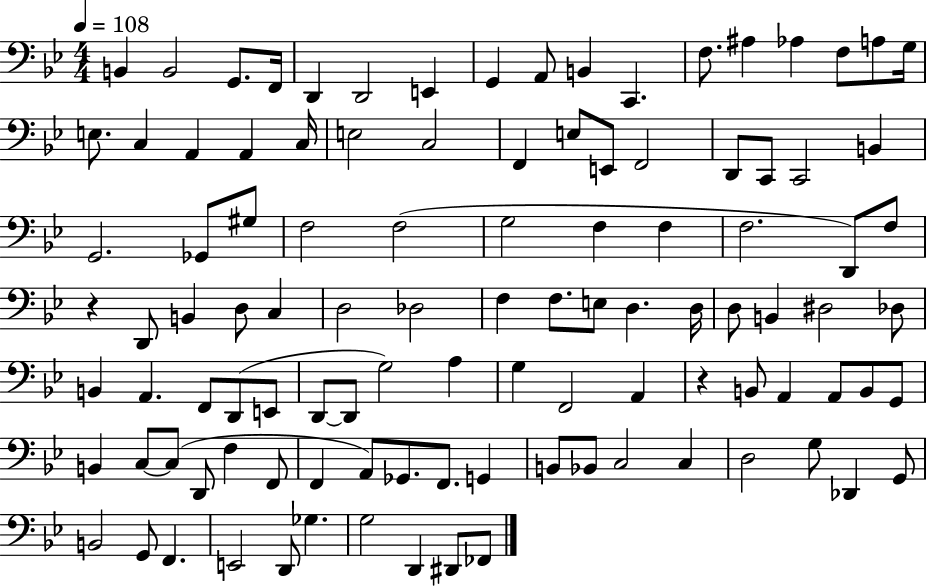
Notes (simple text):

B2/q B2/h G2/e. F2/s D2/q D2/h E2/q G2/q A2/e B2/q C2/q. F3/e. A#3/q Ab3/q F3/e A3/e G3/s E3/e. C3/q A2/q A2/q C3/s E3/h C3/h F2/q E3/e E2/e F2/h D2/e C2/e C2/h B2/q G2/h. Gb2/e G#3/e F3/h F3/h G3/h F3/q F3/q F3/h. D2/e F3/e R/q D2/e B2/q D3/e C3/q D3/h Db3/h F3/q F3/e. E3/e D3/q. D3/s D3/e B2/q D#3/h Db3/e B2/q A2/q. F2/e D2/e E2/e D2/e D2/e G3/h A3/q G3/q F2/h A2/q R/q B2/e A2/q A2/e B2/e G2/e B2/q C3/e C3/e D2/e F3/q F2/e F2/q A2/e Gb2/e. F2/e. G2/q B2/e Bb2/e C3/h C3/q D3/h G3/e Db2/q G2/e B2/h G2/e F2/q. E2/h D2/e Gb3/q. G3/h D2/q D#2/e Fb2/e